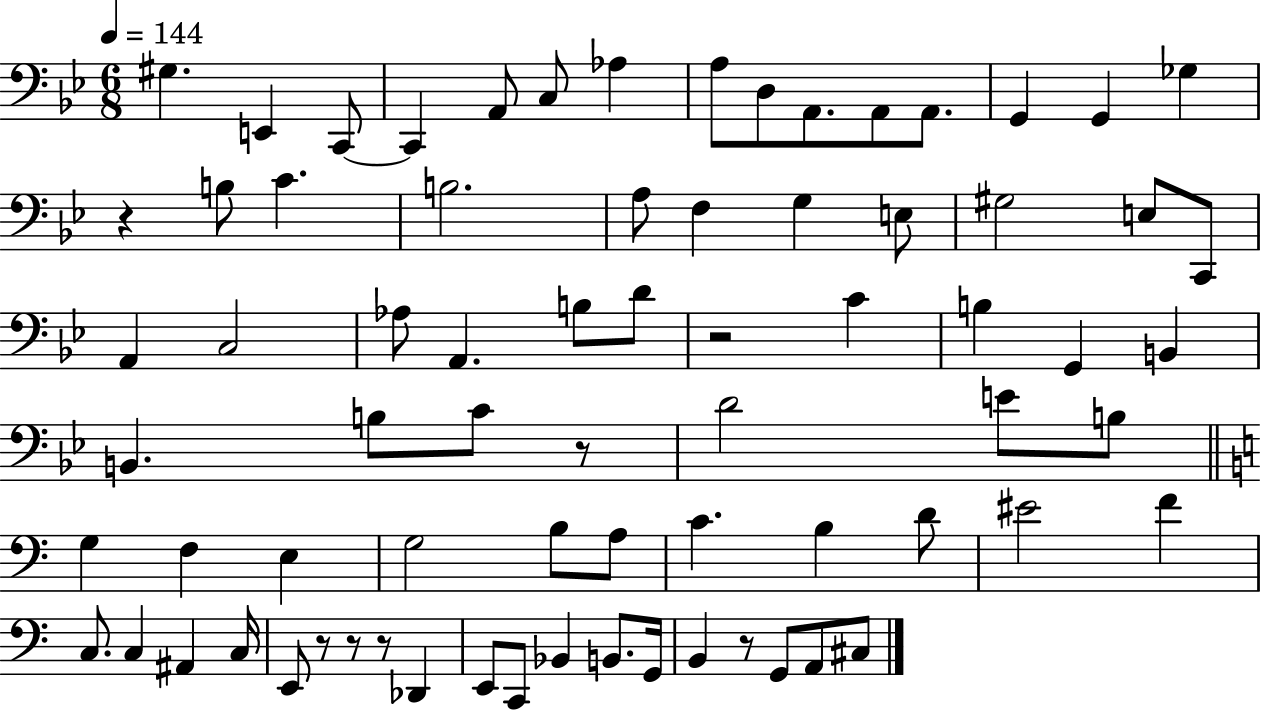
{
  \clef bass
  \numericTimeSignature
  \time 6/8
  \key bes \major
  \tempo 4 = 144
  gis4. e,4 c,8~ | c,4 a,8 c8 aes4 | a8 d8 a,8. a,8 a,8. | g,4 g,4 ges4 | \break r4 b8 c'4. | b2. | a8 f4 g4 e8 | gis2 e8 c,8 | \break a,4 c2 | aes8 a,4. b8 d'8 | r2 c'4 | b4 g,4 b,4 | \break b,4. b8 c'8 r8 | d'2 e'8 b8 | \bar "||" \break \key c \major g4 f4 e4 | g2 b8 a8 | c'4. b4 d'8 | eis'2 f'4 | \break c8. c4 ais,4 c16 | e,8 r8 r8 r8 des,4 | e,8 c,8 bes,4 b,8. g,16 | b,4 r8 g,8 a,8 cis8 | \break \bar "|."
}